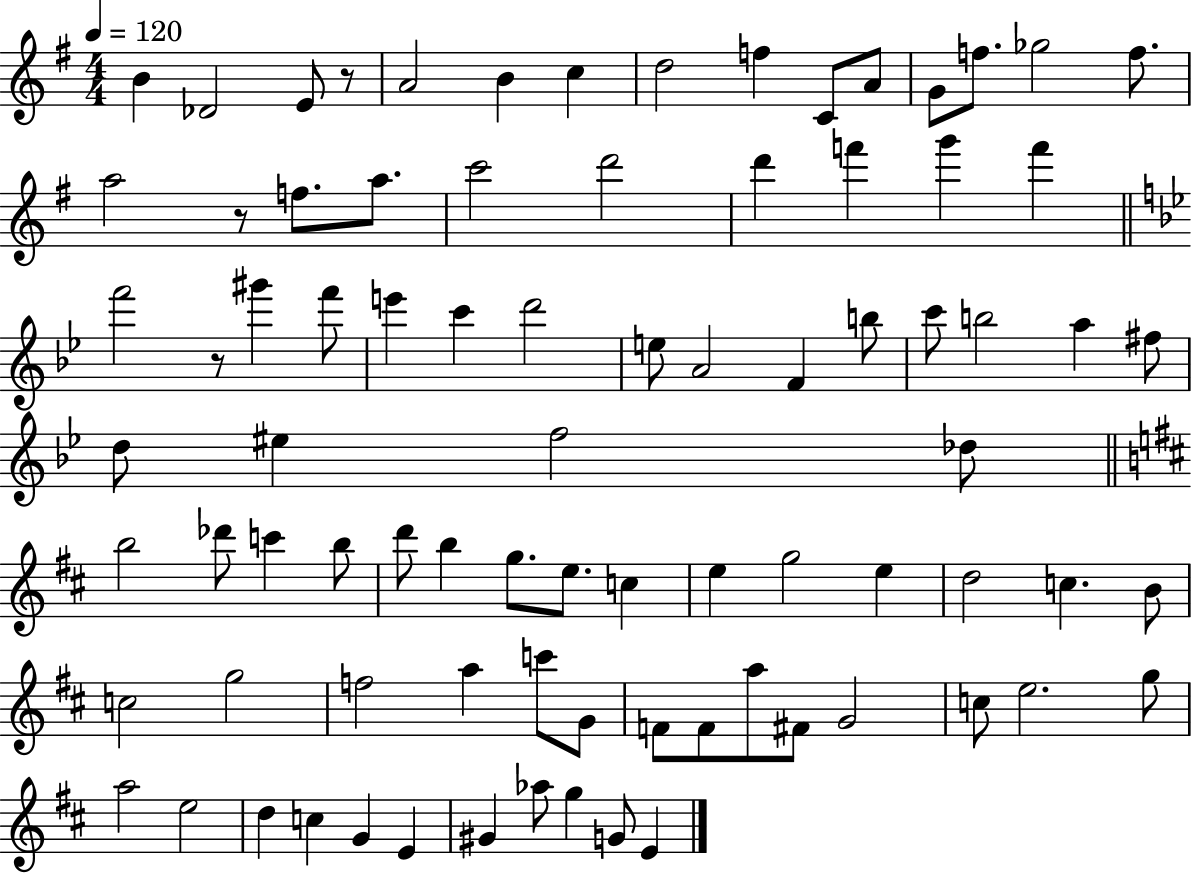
{
  \clef treble
  \numericTimeSignature
  \time 4/4
  \key g \major
  \tempo 4 = 120
  b'4 des'2 e'8 r8 | a'2 b'4 c''4 | d''2 f''4 c'8 a'8 | g'8 f''8. ges''2 f''8. | \break a''2 r8 f''8. a''8. | c'''2 d'''2 | d'''4 f'''4 g'''4 f'''4 | \bar "||" \break \key g \minor f'''2 r8 gis'''4 f'''8 | e'''4 c'''4 d'''2 | e''8 a'2 f'4 b''8 | c'''8 b''2 a''4 fis''8 | \break d''8 eis''4 f''2 des''8 | \bar "||" \break \key d \major b''2 des'''8 c'''4 b''8 | d'''8 b''4 g''8. e''8. c''4 | e''4 g''2 e''4 | d''2 c''4. b'8 | \break c''2 g''2 | f''2 a''4 c'''8 g'8 | f'8 f'8 a''8 fis'8 g'2 | c''8 e''2. g''8 | \break a''2 e''2 | d''4 c''4 g'4 e'4 | gis'4 aes''8 g''4 g'8 e'4 | \bar "|."
}